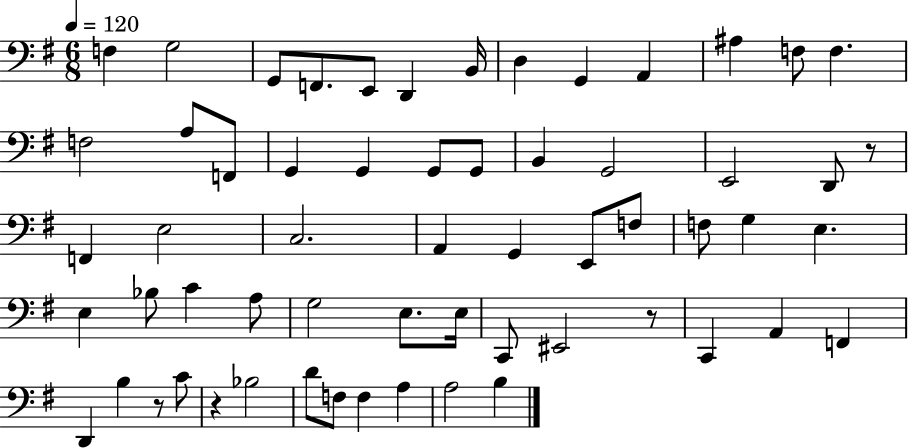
F3/q G3/h G2/e F2/e. E2/e D2/q B2/s D3/q G2/q A2/q A#3/q F3/e F3/q. F3/h A3/e F2/e G2/q G2/q G2/e G2/e B2/q G2/h E2/h D2/e R/e F2/q E3/h C3/h. A2/q G2/q E2/e F3/e F3/e G3/q E3/q. E3/q Bb3/e C4/q A3/e G3/h E3/e. E3/s C2/e E#2/h R/e C2/q A2/q F2/q D2/q B3/q R/e C4/e R/q Bb3/h D4/e F3/e F3/q A3/q A3/h B3/q